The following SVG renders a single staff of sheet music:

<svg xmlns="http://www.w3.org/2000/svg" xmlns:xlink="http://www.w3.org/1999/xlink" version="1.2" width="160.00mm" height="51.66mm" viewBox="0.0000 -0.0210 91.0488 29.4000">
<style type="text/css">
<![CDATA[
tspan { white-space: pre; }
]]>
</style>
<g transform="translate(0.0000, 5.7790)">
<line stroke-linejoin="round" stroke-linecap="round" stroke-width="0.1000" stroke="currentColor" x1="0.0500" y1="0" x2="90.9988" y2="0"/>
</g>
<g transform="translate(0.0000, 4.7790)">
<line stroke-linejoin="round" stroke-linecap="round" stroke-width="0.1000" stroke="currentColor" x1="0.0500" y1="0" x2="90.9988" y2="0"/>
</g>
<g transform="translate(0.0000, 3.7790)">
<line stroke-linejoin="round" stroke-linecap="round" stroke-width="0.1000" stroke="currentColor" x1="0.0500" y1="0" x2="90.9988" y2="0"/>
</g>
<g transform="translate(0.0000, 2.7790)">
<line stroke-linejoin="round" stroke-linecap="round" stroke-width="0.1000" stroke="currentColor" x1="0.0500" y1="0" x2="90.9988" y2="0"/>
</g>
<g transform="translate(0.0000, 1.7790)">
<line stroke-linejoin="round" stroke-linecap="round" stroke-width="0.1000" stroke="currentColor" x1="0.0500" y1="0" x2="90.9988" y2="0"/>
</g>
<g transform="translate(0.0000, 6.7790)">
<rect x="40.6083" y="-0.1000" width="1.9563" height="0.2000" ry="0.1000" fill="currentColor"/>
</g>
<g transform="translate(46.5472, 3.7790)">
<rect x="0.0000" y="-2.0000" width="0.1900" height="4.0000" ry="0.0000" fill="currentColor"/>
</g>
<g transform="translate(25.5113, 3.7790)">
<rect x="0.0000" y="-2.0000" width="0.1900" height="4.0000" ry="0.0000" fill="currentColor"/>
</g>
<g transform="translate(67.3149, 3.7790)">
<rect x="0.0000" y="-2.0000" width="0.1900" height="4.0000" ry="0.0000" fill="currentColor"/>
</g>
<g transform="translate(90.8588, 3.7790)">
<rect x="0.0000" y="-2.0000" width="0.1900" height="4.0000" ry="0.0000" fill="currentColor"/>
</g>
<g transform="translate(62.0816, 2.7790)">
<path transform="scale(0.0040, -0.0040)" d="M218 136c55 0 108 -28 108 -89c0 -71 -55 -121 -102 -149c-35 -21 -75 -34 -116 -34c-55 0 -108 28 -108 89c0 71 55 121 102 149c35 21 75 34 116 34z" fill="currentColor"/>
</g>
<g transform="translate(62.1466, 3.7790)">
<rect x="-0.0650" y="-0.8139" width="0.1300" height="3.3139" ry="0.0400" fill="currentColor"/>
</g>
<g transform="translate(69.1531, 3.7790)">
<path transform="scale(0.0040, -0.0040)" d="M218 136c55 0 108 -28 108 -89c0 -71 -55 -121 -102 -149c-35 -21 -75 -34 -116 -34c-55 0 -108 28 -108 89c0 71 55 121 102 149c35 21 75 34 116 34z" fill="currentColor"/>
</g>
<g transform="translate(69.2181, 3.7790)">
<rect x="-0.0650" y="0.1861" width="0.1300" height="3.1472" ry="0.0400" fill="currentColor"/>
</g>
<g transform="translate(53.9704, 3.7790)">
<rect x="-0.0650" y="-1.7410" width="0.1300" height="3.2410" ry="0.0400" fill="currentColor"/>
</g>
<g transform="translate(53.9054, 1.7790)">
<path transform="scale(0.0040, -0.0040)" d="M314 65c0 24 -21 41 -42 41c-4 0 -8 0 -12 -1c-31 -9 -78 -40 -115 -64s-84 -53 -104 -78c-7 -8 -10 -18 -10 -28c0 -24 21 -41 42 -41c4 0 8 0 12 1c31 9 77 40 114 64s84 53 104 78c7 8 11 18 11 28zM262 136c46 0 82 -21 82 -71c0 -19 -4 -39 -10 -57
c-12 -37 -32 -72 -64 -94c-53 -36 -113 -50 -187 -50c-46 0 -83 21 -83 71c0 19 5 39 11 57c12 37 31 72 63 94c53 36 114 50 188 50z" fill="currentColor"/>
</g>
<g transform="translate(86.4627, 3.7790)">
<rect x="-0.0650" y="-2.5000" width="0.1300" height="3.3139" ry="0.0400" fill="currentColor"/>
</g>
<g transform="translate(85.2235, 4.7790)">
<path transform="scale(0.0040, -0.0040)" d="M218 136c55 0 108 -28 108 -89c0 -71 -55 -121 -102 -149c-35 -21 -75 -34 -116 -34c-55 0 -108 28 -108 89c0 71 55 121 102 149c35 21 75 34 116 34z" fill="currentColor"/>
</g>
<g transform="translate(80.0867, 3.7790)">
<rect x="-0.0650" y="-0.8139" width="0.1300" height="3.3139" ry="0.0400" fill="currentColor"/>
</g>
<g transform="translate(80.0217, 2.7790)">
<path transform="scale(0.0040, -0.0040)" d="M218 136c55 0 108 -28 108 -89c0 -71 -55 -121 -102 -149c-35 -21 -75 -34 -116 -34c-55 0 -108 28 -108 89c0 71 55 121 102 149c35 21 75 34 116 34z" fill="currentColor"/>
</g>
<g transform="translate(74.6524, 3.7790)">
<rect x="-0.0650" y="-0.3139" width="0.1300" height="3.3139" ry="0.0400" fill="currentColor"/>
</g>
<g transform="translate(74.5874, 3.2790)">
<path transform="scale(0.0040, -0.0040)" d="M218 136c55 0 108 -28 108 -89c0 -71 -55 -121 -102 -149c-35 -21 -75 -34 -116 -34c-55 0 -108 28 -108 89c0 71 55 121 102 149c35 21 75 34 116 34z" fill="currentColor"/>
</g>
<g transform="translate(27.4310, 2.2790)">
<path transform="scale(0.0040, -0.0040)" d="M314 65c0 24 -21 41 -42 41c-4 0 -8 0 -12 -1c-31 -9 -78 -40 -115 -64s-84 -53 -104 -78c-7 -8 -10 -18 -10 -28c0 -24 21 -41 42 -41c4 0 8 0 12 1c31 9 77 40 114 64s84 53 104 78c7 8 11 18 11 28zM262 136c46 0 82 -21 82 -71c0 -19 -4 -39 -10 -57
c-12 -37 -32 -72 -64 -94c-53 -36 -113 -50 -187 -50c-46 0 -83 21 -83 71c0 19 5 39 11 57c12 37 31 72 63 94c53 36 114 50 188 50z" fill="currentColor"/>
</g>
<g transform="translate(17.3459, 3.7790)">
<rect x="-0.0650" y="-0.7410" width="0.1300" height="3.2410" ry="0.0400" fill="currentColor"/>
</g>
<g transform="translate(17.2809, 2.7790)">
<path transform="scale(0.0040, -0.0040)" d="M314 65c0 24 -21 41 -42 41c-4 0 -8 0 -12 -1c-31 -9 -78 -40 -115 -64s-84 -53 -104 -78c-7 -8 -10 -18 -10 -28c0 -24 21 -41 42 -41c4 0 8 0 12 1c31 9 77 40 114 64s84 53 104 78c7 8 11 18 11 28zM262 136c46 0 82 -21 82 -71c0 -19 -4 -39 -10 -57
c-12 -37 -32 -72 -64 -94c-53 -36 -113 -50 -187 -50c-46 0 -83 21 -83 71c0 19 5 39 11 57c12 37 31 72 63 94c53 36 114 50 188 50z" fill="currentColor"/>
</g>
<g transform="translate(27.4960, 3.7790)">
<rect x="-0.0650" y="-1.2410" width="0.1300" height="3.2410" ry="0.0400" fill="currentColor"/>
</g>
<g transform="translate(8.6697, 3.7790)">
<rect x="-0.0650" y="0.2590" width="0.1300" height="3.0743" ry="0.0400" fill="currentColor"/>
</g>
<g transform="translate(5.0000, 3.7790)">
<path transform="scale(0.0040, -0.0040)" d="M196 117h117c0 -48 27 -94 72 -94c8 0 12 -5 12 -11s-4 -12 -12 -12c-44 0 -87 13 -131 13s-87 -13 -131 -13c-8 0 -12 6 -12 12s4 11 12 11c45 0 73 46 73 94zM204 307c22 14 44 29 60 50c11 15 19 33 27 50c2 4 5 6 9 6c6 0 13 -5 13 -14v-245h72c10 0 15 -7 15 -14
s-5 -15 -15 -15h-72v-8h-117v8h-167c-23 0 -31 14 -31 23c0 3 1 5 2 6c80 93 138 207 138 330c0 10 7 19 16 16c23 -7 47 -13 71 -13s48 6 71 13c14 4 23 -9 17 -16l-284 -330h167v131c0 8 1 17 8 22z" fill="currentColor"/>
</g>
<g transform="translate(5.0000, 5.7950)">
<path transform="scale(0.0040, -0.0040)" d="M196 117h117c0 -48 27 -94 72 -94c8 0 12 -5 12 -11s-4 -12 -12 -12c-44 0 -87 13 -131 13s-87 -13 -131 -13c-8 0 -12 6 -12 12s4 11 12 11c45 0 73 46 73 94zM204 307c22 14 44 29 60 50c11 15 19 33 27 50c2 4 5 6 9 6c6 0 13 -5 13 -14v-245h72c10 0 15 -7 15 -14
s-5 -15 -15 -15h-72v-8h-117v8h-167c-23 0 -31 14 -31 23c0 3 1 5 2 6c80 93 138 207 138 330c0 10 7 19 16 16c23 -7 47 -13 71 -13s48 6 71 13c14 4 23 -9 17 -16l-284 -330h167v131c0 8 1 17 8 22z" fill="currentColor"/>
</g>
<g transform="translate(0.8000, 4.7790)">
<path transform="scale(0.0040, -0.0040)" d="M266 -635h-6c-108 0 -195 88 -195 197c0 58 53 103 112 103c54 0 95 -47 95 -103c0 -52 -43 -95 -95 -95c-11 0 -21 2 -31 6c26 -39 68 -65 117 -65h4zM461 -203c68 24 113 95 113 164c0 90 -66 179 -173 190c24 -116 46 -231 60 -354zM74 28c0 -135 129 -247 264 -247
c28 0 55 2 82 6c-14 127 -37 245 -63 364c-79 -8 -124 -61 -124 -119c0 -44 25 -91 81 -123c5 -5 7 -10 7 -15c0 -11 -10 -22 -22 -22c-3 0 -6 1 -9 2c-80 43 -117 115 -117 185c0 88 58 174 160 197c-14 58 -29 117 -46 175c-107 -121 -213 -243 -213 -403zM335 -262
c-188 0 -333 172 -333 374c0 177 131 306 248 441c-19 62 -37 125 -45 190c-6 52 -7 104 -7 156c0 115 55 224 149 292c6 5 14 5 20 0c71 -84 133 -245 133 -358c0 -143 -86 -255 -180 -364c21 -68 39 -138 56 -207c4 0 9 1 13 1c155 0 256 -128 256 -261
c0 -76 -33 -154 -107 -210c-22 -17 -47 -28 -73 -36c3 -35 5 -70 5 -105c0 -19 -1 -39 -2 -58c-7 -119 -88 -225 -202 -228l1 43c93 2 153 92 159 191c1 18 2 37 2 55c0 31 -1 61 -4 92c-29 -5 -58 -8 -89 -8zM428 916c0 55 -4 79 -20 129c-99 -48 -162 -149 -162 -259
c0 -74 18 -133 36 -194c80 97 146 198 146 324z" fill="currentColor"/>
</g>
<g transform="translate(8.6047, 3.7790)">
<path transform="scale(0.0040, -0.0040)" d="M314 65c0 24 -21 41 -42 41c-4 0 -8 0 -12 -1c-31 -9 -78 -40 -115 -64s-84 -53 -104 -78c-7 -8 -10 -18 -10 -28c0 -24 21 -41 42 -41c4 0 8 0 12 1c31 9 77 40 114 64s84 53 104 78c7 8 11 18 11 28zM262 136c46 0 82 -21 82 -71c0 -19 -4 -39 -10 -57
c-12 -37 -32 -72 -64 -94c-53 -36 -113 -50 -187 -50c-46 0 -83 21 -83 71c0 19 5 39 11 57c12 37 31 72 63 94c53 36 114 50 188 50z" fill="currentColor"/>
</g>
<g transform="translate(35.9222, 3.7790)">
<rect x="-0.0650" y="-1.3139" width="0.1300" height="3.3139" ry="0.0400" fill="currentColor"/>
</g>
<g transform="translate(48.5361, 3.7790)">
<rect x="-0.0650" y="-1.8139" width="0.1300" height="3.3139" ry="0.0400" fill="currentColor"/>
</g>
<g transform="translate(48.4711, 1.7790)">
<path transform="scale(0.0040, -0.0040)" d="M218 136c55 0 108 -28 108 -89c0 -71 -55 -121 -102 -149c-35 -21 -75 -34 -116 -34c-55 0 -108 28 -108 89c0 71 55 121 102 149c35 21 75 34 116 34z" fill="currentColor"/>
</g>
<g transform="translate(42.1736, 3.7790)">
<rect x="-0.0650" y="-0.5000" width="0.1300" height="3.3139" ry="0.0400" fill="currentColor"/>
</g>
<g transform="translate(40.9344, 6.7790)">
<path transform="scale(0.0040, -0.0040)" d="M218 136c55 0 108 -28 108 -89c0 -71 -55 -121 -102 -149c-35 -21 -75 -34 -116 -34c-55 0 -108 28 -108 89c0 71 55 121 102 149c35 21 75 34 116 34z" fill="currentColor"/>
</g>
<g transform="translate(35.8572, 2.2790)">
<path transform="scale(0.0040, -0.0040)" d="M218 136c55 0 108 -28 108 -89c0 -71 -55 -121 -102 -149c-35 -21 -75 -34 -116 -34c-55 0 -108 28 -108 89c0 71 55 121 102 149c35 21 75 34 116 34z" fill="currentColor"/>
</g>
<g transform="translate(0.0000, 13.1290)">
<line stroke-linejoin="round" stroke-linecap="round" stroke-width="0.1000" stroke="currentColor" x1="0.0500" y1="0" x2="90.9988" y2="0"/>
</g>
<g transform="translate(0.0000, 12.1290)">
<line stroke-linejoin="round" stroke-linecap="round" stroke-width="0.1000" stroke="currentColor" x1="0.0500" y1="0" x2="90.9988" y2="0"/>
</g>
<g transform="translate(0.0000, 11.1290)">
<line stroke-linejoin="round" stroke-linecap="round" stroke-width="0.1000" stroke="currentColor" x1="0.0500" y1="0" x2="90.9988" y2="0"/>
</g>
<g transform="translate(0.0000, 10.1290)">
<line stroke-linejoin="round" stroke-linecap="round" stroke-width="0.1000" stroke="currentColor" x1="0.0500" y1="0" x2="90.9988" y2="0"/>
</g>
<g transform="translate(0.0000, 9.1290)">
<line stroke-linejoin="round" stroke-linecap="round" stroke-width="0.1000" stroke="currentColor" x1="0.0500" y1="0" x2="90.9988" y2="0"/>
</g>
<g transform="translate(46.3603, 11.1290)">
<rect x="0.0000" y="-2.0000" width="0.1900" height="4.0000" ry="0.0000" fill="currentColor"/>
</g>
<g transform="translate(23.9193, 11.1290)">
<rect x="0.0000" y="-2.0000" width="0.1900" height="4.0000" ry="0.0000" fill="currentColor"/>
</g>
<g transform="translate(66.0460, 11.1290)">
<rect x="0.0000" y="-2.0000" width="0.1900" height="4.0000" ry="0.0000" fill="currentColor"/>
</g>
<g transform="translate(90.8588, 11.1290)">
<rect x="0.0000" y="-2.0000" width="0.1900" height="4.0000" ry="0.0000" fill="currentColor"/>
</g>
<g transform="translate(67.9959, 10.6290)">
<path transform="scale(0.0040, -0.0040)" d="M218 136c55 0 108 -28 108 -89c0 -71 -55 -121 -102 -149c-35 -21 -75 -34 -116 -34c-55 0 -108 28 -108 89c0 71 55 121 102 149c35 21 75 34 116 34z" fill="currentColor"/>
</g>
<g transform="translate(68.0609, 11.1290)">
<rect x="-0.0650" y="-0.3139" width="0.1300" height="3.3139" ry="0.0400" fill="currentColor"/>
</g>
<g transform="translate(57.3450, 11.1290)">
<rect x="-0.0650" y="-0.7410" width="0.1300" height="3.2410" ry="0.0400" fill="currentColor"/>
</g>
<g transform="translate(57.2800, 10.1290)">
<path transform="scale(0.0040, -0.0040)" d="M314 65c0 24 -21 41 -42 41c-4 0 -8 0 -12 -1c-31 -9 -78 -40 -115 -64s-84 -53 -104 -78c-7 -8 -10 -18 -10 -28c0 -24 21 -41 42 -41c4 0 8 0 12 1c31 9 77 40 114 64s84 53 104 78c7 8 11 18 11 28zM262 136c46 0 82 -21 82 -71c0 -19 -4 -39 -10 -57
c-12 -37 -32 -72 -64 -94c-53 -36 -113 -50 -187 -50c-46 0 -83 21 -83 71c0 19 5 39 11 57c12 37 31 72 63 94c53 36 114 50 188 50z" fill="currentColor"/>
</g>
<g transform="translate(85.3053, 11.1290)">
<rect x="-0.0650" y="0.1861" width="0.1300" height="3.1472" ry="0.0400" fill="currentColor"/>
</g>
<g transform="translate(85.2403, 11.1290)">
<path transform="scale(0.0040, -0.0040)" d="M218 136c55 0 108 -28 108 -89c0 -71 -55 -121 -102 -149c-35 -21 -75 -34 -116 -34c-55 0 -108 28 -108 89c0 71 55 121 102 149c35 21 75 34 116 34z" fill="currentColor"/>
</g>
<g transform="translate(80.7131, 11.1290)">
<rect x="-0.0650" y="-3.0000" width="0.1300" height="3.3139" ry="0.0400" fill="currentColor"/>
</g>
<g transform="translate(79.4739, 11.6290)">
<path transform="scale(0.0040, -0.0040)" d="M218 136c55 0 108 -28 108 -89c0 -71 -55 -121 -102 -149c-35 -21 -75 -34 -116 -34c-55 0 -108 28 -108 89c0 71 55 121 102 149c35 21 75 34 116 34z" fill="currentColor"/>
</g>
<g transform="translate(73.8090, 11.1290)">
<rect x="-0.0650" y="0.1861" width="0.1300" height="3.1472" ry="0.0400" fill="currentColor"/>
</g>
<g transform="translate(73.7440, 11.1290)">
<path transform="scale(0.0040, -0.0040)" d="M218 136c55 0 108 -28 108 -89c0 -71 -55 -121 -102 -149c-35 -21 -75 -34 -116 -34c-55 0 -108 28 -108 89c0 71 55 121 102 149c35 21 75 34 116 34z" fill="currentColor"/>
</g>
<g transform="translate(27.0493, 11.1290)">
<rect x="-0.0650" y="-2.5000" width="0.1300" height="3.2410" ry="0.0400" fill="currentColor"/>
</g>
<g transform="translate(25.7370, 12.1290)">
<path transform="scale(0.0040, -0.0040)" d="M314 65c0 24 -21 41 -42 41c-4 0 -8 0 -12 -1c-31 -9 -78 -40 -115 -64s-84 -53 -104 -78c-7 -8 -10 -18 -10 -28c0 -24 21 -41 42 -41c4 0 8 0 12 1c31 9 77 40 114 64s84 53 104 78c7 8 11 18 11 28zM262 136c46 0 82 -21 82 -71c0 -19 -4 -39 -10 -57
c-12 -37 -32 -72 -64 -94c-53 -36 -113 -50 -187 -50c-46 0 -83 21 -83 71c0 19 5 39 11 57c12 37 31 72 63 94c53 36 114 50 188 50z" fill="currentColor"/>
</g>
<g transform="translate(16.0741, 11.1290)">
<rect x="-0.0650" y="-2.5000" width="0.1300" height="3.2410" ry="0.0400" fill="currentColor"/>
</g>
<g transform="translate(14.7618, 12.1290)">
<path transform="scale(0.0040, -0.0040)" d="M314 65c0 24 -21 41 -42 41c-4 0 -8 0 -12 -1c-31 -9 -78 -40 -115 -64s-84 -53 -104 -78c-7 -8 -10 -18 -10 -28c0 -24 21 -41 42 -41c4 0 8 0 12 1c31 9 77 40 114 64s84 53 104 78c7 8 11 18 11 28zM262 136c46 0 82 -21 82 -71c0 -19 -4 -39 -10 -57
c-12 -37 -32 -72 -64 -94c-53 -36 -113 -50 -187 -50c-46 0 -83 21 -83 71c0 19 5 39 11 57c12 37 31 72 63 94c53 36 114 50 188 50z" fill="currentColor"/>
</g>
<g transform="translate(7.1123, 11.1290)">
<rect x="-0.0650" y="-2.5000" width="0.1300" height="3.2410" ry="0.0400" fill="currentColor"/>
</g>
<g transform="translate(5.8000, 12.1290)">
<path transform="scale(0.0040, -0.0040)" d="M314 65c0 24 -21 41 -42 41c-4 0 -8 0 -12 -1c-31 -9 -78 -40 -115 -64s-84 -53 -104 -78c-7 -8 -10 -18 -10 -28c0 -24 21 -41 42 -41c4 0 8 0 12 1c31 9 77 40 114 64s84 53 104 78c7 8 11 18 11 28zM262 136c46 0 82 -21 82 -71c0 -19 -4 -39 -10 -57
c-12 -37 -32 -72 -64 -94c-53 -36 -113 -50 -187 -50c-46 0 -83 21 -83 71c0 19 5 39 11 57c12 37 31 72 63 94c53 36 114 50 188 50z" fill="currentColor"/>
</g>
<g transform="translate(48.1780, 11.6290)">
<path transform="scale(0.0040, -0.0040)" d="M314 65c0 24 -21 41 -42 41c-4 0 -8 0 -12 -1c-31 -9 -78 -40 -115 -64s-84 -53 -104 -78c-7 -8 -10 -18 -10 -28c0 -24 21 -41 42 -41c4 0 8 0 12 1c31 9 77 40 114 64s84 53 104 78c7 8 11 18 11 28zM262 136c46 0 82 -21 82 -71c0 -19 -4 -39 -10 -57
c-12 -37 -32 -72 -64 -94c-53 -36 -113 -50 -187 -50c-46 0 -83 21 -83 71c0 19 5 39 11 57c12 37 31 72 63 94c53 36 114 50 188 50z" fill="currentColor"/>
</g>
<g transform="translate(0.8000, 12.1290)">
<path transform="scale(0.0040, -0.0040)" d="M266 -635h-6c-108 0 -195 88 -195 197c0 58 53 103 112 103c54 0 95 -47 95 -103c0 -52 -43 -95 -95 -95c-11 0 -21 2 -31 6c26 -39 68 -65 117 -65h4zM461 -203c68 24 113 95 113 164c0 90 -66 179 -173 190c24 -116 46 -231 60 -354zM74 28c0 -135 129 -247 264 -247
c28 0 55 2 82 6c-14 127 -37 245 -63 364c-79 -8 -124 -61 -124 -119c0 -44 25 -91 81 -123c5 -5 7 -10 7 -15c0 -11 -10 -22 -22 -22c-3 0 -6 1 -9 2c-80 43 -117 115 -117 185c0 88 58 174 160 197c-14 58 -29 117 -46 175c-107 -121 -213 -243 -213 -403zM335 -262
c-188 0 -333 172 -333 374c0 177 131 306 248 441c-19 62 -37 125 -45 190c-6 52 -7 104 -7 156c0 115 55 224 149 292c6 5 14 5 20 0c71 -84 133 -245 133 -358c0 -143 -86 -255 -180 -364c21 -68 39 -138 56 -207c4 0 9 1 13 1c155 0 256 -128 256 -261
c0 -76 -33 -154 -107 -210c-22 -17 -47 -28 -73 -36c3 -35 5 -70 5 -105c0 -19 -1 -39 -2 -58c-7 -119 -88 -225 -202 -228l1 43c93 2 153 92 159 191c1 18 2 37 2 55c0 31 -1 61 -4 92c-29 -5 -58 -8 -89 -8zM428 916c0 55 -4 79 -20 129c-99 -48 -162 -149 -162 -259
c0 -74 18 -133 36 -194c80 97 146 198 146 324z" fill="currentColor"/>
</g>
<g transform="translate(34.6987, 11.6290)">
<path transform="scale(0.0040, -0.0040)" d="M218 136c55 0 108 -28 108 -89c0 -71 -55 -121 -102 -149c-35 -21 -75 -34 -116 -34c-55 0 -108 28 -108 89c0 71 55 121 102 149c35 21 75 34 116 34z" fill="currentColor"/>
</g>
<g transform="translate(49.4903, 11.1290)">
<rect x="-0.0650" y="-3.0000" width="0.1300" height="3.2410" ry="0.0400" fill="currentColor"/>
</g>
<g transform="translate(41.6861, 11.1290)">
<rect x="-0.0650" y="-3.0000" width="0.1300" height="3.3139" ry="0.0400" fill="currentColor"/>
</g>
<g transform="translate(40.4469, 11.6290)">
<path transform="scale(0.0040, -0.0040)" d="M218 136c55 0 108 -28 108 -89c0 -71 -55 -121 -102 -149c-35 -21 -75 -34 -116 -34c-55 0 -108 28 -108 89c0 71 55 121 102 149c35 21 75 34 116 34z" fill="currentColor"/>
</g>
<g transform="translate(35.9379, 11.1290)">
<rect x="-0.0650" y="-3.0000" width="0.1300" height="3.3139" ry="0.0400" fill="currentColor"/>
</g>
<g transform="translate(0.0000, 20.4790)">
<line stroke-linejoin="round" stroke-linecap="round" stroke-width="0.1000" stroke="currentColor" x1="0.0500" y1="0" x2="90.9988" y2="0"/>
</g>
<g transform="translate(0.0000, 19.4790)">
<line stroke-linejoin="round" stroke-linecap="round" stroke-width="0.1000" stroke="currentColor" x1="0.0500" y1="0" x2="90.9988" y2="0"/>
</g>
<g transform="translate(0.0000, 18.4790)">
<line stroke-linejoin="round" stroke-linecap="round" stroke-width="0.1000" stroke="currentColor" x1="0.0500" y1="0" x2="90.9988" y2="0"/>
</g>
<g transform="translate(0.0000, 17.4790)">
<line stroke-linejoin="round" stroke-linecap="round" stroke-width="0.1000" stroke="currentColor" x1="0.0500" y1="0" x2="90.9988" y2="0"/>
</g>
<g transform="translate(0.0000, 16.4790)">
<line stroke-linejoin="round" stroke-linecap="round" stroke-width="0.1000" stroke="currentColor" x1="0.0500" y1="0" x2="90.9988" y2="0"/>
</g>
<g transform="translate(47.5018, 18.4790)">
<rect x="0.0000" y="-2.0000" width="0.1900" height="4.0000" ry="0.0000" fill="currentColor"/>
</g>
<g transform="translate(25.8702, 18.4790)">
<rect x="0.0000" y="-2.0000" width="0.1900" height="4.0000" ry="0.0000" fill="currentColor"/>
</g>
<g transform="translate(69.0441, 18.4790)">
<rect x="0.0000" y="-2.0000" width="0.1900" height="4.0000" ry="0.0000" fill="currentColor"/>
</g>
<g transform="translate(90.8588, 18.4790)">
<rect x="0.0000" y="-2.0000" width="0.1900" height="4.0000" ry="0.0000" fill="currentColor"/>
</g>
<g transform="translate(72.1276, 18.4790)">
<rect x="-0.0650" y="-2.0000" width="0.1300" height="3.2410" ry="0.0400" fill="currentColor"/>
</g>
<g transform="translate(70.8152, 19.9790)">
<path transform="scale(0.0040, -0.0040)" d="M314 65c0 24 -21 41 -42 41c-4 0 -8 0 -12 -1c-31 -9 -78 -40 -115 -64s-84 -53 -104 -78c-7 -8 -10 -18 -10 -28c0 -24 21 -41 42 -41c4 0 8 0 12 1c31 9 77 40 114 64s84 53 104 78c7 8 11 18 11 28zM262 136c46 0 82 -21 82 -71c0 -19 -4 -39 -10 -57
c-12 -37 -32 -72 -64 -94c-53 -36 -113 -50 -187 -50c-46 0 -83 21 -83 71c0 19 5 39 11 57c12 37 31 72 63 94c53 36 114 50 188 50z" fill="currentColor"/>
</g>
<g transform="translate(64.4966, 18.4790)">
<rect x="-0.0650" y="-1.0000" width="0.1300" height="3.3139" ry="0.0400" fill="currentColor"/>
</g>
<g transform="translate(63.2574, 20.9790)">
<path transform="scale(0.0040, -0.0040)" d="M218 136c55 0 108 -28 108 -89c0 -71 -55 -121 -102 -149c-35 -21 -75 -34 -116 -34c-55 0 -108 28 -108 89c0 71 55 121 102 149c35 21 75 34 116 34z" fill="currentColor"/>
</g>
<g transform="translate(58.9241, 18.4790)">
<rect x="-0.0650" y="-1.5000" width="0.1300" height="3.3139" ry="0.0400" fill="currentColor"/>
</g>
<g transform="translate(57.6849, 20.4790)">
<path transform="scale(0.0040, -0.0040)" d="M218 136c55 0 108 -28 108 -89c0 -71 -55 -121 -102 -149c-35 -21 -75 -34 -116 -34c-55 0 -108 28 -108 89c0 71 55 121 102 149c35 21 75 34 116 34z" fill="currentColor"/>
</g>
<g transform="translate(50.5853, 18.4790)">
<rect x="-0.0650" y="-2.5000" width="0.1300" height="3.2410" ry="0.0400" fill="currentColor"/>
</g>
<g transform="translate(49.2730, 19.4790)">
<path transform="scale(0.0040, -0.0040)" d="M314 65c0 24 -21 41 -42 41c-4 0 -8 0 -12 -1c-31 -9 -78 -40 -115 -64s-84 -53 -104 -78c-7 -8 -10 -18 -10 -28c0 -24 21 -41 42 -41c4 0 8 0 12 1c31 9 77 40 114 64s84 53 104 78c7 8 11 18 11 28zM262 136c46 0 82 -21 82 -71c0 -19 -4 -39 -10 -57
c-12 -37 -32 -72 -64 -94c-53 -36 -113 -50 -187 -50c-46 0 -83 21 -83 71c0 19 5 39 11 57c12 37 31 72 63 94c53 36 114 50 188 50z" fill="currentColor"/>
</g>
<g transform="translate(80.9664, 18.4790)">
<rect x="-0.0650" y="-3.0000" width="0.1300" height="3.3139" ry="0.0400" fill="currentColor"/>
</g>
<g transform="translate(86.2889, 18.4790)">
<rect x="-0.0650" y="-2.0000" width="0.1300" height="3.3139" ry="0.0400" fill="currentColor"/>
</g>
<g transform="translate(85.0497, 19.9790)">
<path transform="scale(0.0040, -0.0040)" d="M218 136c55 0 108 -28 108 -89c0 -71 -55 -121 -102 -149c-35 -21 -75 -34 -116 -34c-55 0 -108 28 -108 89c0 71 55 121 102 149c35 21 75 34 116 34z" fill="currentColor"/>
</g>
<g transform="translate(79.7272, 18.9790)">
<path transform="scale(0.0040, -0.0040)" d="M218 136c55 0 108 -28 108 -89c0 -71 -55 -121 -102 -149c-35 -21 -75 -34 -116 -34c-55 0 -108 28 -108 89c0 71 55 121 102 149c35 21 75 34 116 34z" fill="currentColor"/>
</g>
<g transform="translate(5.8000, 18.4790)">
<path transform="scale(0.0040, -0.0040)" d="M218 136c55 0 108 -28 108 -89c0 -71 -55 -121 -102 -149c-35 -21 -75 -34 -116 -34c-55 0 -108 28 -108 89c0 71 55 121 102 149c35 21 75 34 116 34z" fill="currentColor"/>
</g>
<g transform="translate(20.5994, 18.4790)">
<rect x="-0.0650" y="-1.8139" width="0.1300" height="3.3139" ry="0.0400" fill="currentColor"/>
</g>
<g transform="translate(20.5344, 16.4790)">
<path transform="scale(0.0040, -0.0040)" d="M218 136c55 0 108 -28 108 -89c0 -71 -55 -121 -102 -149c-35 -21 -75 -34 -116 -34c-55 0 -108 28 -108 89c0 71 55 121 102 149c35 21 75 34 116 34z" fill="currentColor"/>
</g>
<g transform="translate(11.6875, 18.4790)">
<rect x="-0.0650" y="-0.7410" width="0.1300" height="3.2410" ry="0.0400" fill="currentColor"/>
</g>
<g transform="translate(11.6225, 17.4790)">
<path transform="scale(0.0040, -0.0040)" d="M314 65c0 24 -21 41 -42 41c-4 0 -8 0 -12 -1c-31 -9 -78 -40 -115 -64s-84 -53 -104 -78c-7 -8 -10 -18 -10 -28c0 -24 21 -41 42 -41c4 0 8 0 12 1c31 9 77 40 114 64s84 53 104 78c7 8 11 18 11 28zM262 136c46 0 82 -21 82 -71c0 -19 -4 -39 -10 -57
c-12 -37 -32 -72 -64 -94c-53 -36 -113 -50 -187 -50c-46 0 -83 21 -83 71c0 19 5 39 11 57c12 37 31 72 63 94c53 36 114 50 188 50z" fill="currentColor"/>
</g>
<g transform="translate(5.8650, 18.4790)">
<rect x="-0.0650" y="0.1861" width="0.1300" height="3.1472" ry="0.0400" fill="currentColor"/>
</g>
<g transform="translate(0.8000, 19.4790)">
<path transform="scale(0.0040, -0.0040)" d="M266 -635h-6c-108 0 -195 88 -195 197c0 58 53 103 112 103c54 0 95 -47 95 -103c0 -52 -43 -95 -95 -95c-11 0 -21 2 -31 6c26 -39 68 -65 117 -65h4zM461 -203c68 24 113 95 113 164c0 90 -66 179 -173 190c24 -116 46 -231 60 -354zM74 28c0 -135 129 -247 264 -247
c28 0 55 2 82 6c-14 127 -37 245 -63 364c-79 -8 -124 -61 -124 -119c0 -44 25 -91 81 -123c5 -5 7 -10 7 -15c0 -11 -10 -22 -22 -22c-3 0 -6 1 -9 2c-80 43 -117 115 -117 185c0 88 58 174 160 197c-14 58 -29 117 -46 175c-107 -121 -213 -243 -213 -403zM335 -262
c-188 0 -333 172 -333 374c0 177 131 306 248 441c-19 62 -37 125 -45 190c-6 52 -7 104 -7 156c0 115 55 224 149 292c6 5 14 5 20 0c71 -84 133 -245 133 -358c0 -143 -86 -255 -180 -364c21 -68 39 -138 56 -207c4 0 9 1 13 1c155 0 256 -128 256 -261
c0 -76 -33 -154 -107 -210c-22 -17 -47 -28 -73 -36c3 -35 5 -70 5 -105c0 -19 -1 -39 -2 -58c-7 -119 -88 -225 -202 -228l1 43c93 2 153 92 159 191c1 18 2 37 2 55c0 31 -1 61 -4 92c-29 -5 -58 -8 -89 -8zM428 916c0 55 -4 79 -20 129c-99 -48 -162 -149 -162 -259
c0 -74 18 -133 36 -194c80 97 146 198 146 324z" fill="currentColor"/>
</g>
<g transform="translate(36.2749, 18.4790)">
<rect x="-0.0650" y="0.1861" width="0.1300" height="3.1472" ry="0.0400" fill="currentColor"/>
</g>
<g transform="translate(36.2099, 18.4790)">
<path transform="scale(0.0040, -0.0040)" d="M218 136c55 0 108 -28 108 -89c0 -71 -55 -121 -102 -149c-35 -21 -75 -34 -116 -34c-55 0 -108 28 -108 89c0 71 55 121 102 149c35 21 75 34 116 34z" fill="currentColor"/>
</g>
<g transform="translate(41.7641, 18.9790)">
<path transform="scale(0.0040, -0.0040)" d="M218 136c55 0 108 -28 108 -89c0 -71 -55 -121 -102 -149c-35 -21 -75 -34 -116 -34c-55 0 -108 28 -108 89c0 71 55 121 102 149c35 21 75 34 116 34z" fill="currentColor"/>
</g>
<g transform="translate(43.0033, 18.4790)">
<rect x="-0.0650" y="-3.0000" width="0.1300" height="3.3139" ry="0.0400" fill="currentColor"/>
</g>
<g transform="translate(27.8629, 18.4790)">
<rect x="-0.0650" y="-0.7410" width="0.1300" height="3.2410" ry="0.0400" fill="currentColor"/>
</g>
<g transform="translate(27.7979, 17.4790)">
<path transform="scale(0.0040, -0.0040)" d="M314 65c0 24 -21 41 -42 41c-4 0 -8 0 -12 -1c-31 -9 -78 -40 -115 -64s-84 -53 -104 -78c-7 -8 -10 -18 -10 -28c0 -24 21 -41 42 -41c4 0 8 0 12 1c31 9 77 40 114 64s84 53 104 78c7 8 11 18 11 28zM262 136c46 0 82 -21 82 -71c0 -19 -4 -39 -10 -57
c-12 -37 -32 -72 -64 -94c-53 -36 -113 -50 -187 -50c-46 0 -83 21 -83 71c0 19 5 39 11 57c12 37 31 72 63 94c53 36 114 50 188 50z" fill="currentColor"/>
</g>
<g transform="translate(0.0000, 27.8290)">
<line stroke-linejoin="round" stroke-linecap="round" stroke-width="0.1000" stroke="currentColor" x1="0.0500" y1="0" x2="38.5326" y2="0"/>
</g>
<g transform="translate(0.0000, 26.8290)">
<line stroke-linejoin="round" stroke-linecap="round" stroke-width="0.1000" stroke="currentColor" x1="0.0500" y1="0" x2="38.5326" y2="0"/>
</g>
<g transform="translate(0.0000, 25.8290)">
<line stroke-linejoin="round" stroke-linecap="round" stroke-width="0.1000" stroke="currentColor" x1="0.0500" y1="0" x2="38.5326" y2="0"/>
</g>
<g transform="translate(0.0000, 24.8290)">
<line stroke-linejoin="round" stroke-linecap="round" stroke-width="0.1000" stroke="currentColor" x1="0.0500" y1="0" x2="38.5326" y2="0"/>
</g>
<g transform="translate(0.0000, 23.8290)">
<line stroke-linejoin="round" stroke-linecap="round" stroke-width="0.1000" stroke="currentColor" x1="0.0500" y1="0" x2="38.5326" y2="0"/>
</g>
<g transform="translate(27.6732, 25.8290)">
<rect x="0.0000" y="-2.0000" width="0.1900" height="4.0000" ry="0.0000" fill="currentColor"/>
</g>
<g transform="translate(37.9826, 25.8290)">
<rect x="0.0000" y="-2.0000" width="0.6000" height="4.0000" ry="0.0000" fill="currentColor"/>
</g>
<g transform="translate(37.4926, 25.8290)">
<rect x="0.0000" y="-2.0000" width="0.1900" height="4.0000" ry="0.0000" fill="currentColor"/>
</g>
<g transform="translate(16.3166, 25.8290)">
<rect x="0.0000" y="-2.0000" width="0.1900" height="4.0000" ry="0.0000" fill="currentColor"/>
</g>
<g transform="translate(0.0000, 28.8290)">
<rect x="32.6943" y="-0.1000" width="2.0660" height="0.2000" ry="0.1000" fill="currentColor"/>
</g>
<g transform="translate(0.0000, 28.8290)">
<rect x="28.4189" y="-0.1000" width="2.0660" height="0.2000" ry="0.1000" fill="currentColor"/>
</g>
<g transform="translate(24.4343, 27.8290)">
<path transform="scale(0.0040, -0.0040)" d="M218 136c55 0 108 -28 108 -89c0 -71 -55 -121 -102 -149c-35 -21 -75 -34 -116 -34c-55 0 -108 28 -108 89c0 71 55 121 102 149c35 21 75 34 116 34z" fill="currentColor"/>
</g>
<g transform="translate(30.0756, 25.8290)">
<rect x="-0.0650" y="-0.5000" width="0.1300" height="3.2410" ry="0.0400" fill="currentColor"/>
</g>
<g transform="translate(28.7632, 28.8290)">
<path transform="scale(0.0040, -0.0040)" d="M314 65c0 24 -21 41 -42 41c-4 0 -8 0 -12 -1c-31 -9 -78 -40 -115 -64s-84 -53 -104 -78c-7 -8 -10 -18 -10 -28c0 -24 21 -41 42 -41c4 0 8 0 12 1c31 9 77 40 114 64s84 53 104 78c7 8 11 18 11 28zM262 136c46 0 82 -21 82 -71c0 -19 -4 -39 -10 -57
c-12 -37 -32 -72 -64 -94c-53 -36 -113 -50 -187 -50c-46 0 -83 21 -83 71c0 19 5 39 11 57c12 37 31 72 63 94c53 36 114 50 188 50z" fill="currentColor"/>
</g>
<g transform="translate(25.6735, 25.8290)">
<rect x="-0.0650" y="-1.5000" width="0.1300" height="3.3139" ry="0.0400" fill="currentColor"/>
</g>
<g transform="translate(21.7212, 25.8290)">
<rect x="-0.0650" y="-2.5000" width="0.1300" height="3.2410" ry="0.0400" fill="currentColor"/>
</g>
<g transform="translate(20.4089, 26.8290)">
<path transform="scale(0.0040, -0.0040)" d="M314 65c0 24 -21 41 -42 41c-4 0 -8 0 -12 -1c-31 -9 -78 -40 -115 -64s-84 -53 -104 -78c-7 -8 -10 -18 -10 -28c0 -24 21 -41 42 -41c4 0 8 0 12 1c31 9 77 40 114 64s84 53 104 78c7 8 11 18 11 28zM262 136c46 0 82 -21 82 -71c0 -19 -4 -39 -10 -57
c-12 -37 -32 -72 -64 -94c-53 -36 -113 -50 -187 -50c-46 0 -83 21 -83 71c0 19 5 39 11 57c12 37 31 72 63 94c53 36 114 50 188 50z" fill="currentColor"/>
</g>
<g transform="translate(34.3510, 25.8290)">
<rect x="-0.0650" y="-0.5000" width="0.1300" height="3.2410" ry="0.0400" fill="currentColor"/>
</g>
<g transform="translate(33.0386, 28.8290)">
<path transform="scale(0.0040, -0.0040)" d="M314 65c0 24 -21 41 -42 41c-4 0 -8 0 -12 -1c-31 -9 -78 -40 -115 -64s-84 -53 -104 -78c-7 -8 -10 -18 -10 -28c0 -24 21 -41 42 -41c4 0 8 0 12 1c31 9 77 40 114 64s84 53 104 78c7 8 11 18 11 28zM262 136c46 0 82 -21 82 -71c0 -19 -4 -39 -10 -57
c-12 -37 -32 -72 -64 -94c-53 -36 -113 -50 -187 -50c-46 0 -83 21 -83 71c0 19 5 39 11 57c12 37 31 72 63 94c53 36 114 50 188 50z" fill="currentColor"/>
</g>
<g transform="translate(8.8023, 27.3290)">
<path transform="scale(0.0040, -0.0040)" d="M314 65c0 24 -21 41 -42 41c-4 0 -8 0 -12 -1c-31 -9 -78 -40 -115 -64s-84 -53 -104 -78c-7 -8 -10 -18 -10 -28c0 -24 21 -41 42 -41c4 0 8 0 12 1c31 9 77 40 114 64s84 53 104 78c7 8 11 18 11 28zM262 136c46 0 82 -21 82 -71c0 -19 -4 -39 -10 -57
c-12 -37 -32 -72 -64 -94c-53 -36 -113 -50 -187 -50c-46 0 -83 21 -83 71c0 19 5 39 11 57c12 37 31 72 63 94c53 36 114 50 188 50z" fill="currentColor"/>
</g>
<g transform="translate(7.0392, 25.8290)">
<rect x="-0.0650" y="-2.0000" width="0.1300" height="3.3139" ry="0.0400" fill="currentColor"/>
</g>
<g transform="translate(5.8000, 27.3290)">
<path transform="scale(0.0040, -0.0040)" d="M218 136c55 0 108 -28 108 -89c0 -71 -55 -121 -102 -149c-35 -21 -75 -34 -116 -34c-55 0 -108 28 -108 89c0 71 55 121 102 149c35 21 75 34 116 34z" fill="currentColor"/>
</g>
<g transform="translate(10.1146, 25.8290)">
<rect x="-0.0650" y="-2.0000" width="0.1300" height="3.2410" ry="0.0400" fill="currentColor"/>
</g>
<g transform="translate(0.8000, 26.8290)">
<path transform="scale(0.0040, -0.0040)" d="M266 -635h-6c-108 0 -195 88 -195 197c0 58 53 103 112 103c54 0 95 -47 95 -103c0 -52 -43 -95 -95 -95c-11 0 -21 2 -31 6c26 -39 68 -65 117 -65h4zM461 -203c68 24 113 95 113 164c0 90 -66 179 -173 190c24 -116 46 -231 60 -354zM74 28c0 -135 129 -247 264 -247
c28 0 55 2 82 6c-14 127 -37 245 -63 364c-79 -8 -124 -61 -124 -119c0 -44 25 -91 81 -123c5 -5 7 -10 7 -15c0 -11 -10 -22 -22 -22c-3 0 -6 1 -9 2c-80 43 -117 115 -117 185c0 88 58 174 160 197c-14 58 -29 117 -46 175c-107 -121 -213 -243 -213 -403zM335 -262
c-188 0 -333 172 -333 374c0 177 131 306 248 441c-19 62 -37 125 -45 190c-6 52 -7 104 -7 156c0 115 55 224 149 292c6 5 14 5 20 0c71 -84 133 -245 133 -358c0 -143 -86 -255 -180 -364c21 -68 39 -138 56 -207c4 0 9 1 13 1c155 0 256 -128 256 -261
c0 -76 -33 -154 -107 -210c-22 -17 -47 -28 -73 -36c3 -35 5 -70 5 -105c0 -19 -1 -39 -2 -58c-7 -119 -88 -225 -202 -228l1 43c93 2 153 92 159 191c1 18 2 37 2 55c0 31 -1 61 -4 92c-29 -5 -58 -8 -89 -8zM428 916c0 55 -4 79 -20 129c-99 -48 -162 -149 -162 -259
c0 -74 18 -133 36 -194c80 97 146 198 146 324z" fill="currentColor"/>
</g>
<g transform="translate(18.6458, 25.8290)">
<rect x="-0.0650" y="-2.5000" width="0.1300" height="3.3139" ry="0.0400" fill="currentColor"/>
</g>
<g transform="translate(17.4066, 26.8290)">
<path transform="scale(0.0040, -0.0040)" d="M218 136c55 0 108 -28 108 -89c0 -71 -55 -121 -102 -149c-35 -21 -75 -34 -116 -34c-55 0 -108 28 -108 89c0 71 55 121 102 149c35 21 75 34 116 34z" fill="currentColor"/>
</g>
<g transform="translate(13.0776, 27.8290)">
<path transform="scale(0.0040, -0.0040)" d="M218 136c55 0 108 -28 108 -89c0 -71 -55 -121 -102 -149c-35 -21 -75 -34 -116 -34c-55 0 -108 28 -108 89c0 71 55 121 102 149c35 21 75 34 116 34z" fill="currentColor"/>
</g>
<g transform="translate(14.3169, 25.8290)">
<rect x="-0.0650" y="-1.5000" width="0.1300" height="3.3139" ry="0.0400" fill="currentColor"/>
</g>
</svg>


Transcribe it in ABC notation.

X:1
T:
M:4/4
L:1/8
K:C
B4 d4 | e4 e2 C2 | f2 f4 d2 | B2 c2 d2 G2 |
G4 G4 | G4 A2 A2 | A4 d4 | c2 B2 A2 B2 |
B2 d4 f2 | d4 B2 A2 | G4 E2 D2 | F4 A2 F2 |
F2 F4 E2 | G2 G4 E2 | C4 C4 |]